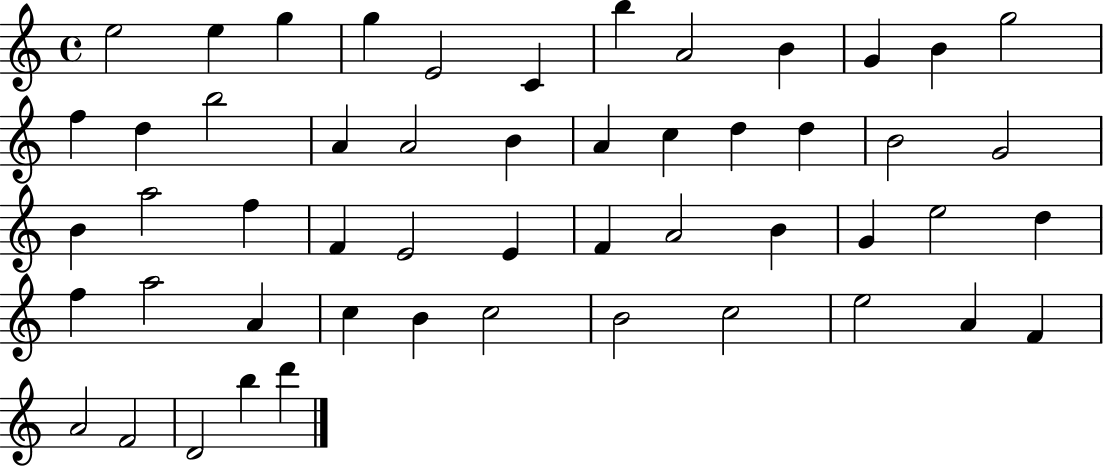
X:1
T:
M:C
L:1/8
K:C
e4 e2 g2 | g2 E4 C2 | b2 A4 B2 | G2 B2 g4 |
f2 d2 b4 | A2 A4 B2 | A2 c2 d2 d2 | B4 G4 |
B2 a4 f2 | F2 E4 E2 | F2 A4 B2 | G2 e4 d2 |
f2 a4 A2 | c2 B2 c4 | B4 c4 | e4 A2 F2 |
A4 F4 | D4 b2 d'2 |]